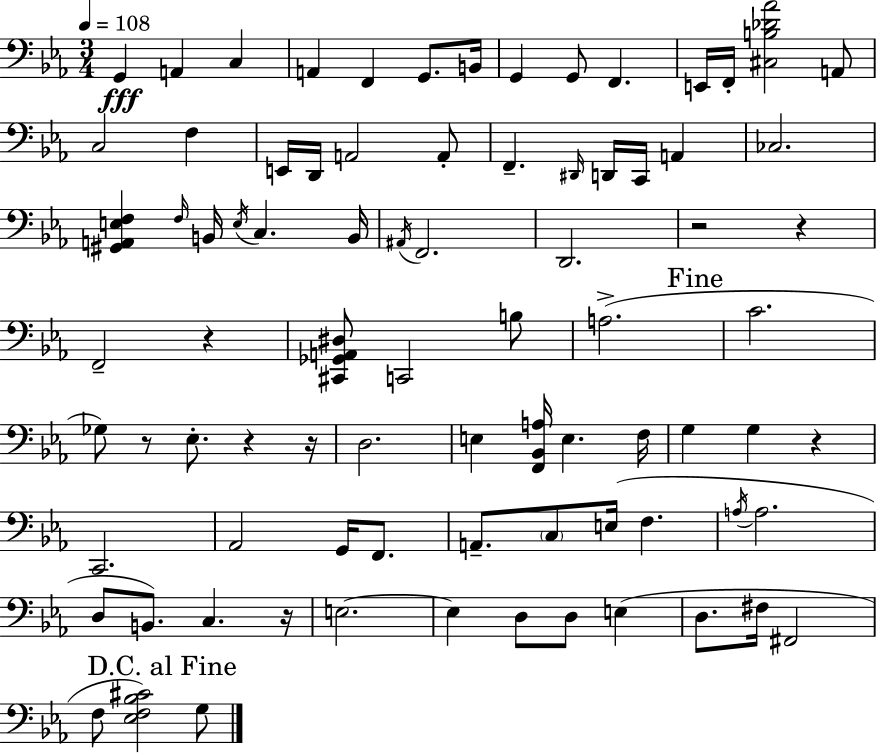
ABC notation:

X:1
T:
M:3/4
L:1/8
Q:1/4=108
K:Eb clef=bass
!fff!G,,2 =A,,2 C,2 | =A,,2 F,,2 G,,3/2 =B,,/2 | G,,2 G,, F,,3 | =E,,/2 .F,,/2 [^C,=B,_DA]4 =A,, |
C,4 F,2 | =E,,/2 D,,/2 =A,,4 .=A,, | !tenuto!F,,3 {^D,,/2} =D,,/2 C,,/2 =A,,2 | _C,6 |
[^G,,=A,,=E,F,]2 {F,/2} =B,,/2 {/=E,/2} C,3 =B,,/2 | {/^A,,/2} F,,6 | D,,6 | z4 z2 |
!tenuto!F,,4 z2 | [^C,,_G,,=A,,^D,] =C,,4 =B, | (!accent!=A,6 "^Fine"| C6 |
_G,) z .E,3/2 z2 z/2 | D,6 | =E,2 [F,,B,,=A,]/2 =E,3 F,/2 | G,2 G,2 z2 |
C,,6 | A,,4 G,,/2 F,,3/2 | !tenuto!=A,,3/2 C, (=E,/2 F,3 | {/=A,/2} =A,6 |
D, =B,,3/2) C,3 z/2 | =E,6- | =E,2 D, D, (=E,2 | D,3/2 ^F,/2 ^F,,4 |
F, [E,F,B,^C]4) G, "^D.C. al Fine"|]